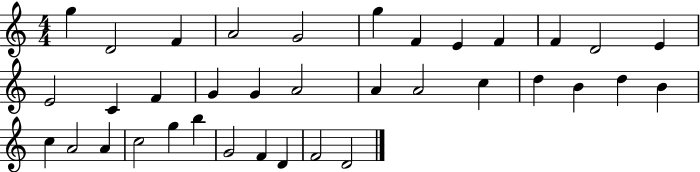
G5/q D4/h F4/q A4/h G4/h G5/q F4/q E4/q F4/q F4/q D4/h E4/q E4/h C4/q F4/q G4/q G4/q A4/h A4/q A4/h C5/q D5/q B4/q D5/q B4/q C5/q A4/h A4/q C5/h G5/q B5/q G4/h F4/q D4/q F4/h D4/h